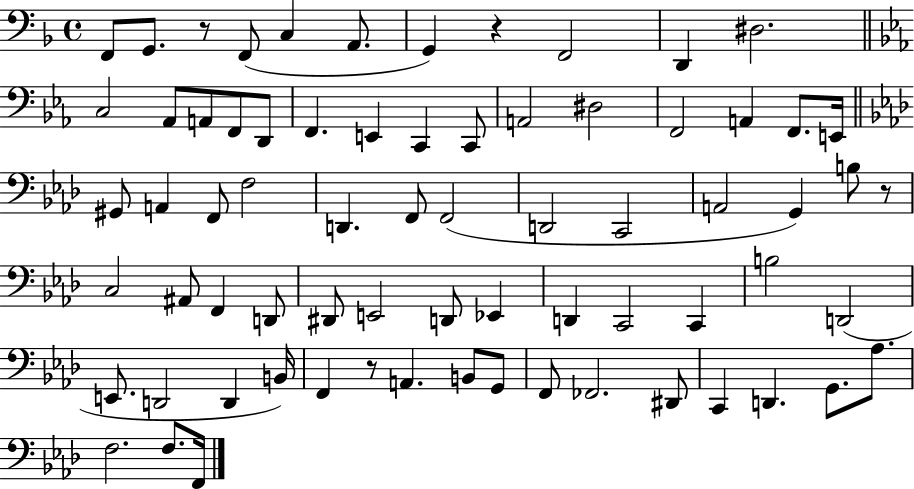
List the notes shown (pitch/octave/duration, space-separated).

F2/e G2/e. R/e F2/e C3/q A2/e. G2/q R/q F2/h D2/q D#3/h. C3/h Ab2/e A2/e F2/e D2/e F2/q. E2/q C2/q C2/e A2/h D#3/h F2/h A2/q F2/e. E2/s G#2/e A2/q F2/e F3/h D2/q. F2/e F2/h D2/h C2/h A2/h G2/q B3/e R/e C3/h A#2/e F2/q D2/e D#2/e E2/h D2/e Eb2/q D2/q C2/h C2/q B3/h D2/h E2/e. D2/h D2/q B2/s F2/q R/e A2/q. B2/e G2/e F2/e Fb2/h. D#2/e C2/q D2/q. G2/e. Ab3/e. F3/h. F3/e. F2/s